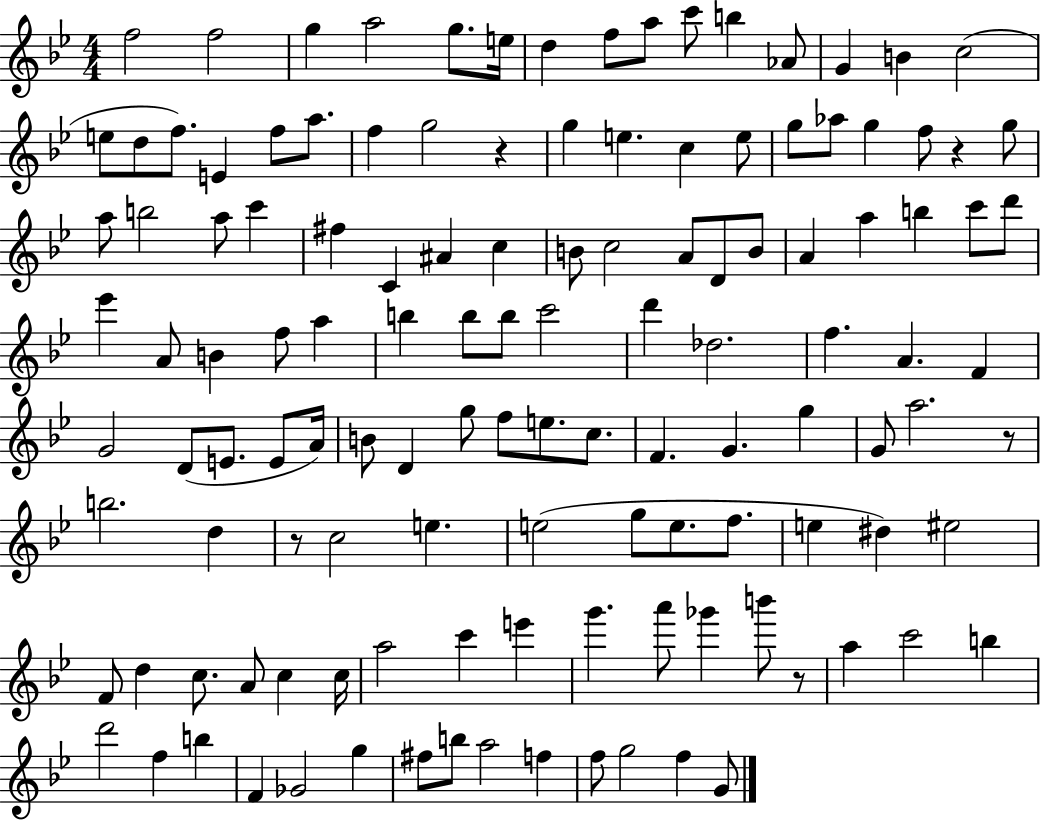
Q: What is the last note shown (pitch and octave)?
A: G4